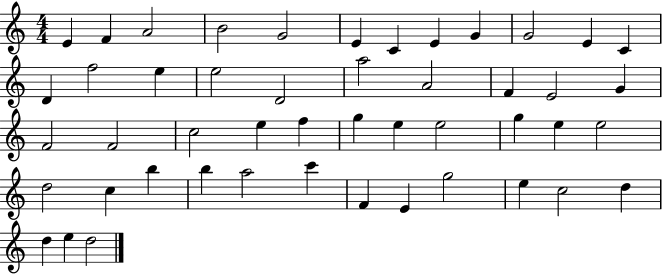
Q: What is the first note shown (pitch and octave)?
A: E4